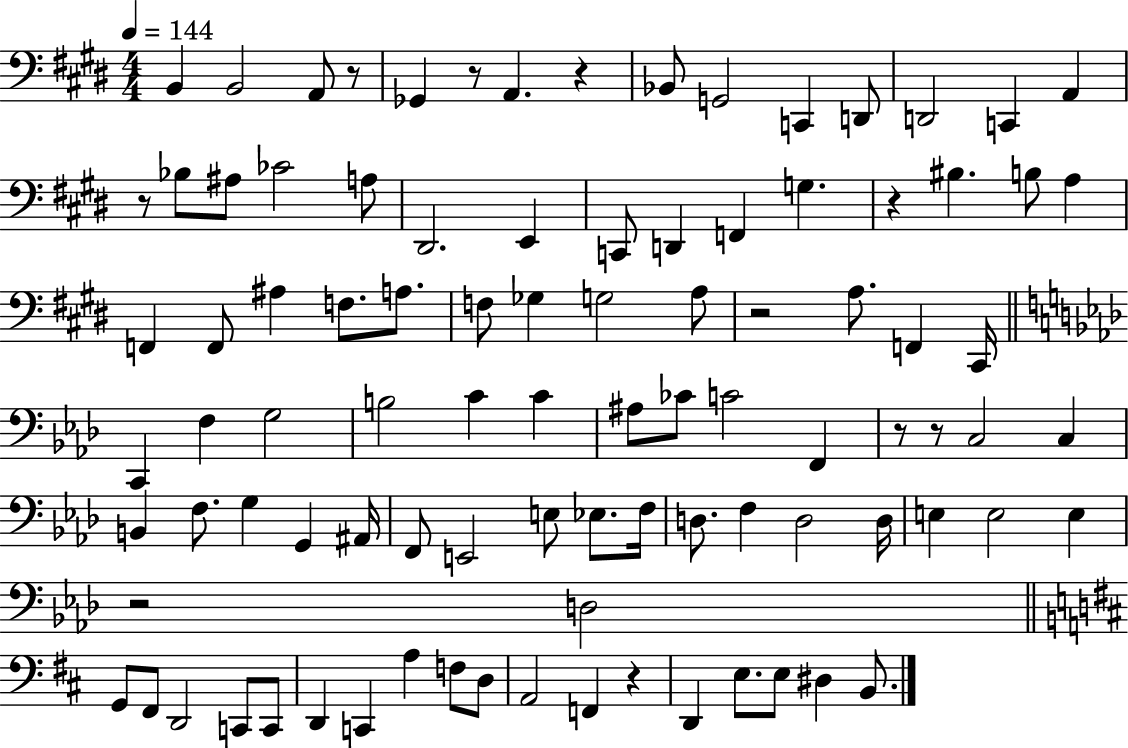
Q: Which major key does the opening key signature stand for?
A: E major